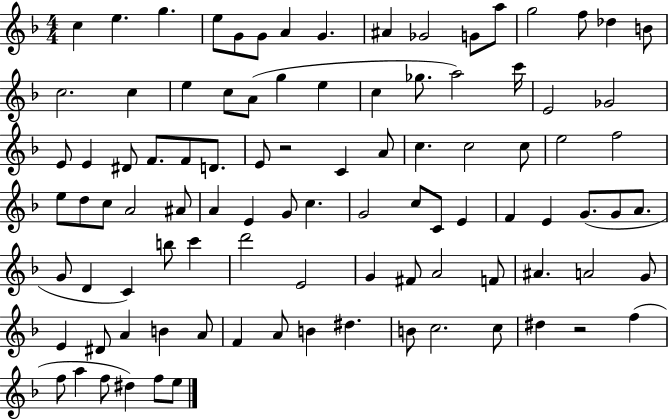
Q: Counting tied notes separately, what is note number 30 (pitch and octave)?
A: E4